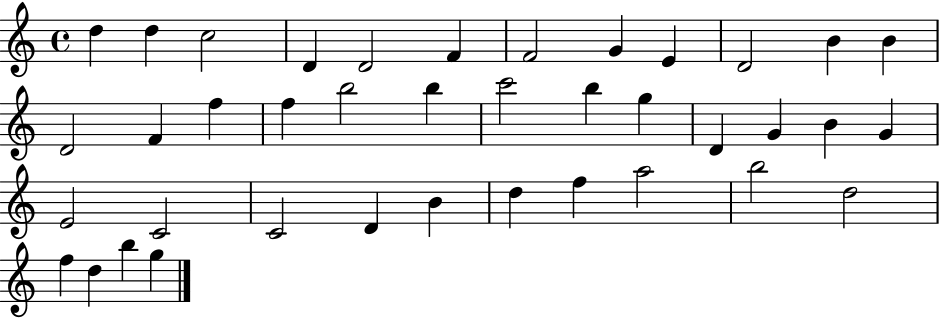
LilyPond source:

{
  \clef treble
  \time 4/4
  \defaultTimeSignature
  \key c \major
  d''4 d''4 c''2 | d'4 d'2 f'4 | f'2 g'4 e'4 | d'2 b'4 b'4 | \break d'2 f'4 f''4 | f''4 b''2 b''4 | c'''2 b''4 g''4 | d'4 g'4 b'4 g'4 | \break e'2 c'2 | c'2 d'4 b'4 | d''4 f''4 a''2 | b''2 d''2 | \break f''4 d''4 b''4 g''4 | \bar "|."
}